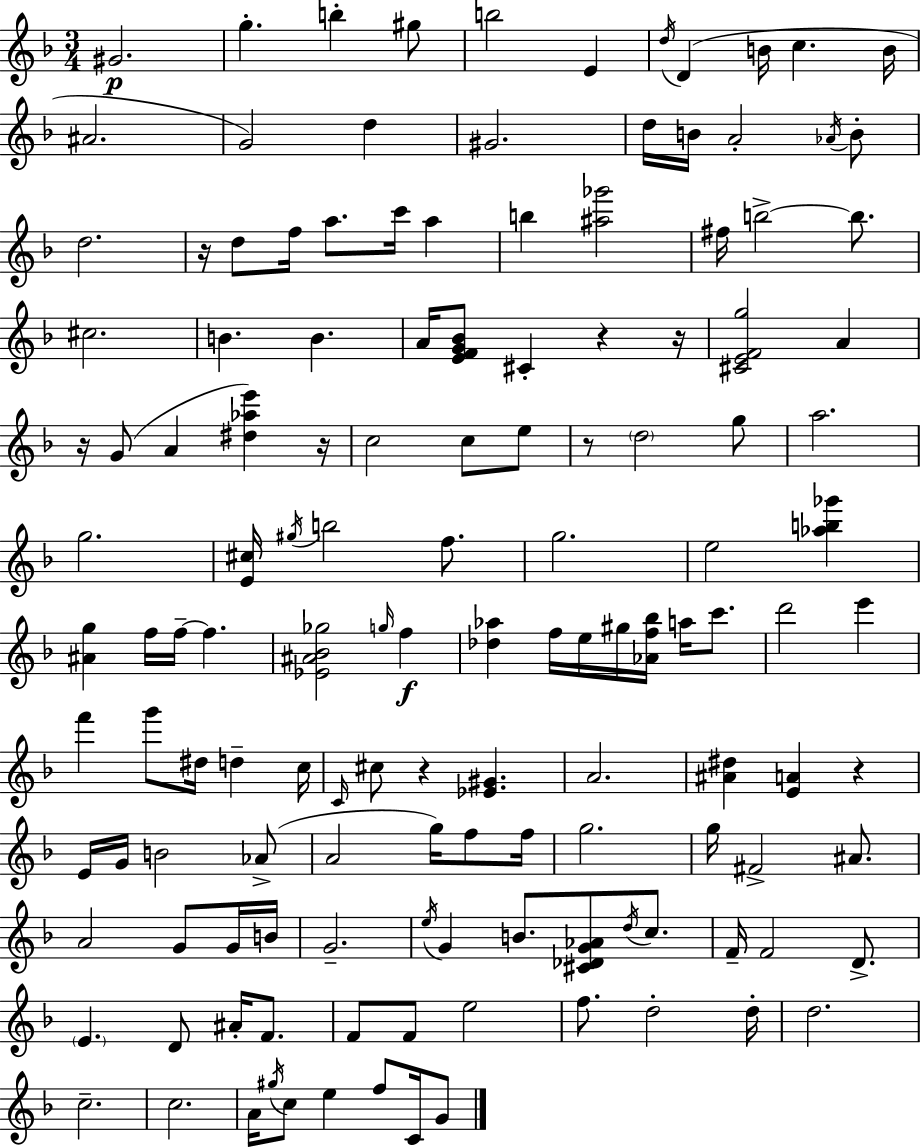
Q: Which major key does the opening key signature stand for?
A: F major